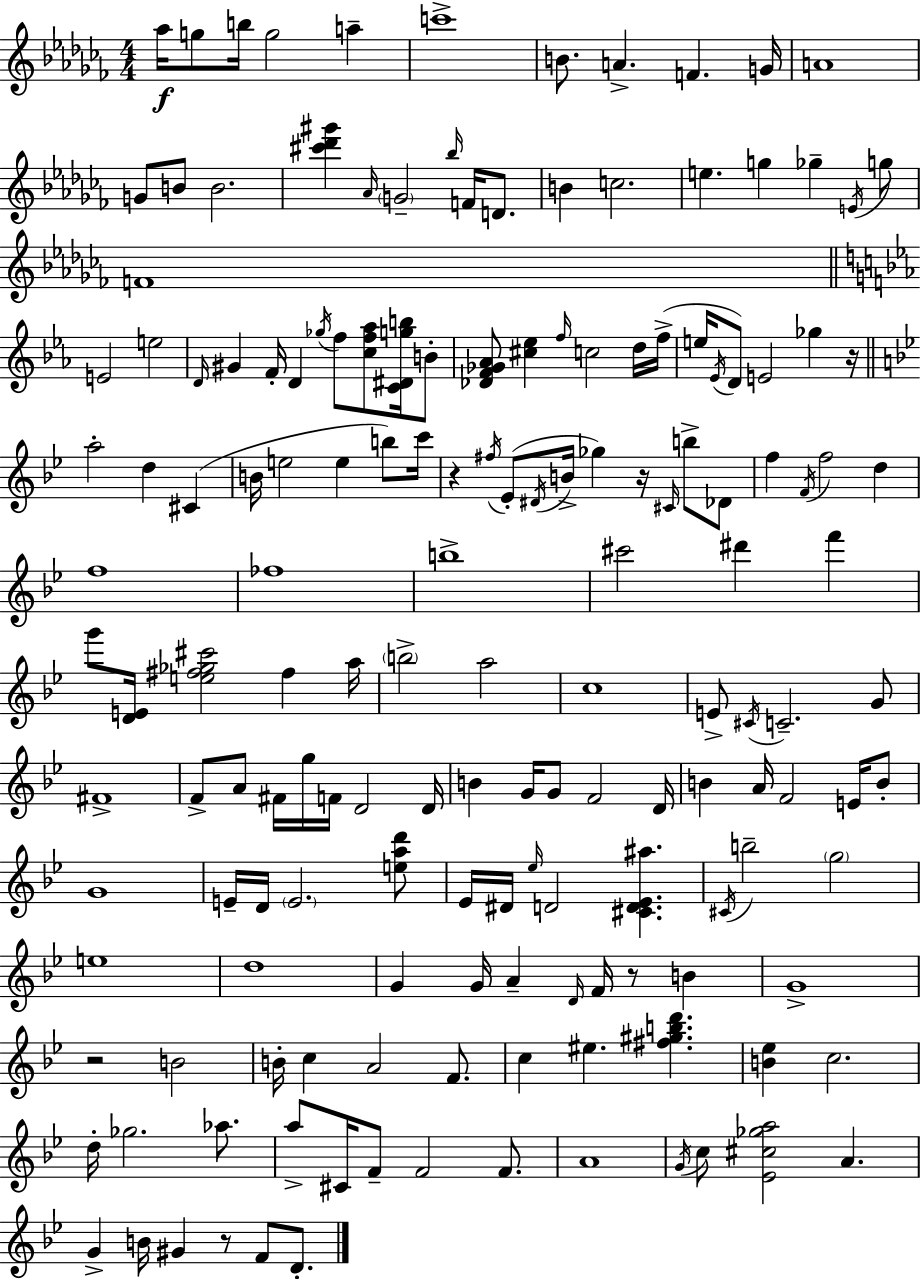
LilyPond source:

{
  \clef treble
  \numericTimeSignature
  \time 4/4
  \key aes \minor
  aes''16\f g''8 b''16 g''2 a''4-- | c'''1-> | b'8. a'4.-> f'4. g'16 | a'1 | \break g'8 b'8 b'2. | <cis''' des''' gis'''>4 \grace { aes'16 } \parenthesize g'2-- \grace { bes''16 } f'16 d'8. | b'4 c''2. | e''4. g''4 ges''4-- \acciaccatura { e'16 } g''8 | \break f'1 | \bar "||" \break \key ees \major e'2 e''2 | \grace { d'16 } gis'4 f'16-. d'4 \acciaccatura { ges''16 } f''8 <c'' f'' aes''>8 <c' dis' g'' b''>16 b'8-. | <des' f' ges' aes'>8 <cis'' ees''>4 \grace { f''16 } c''2 d''16 f''16->( | e''16 \acciaccatura { ees'16 } d'8) e'2 ges''4 r16 | \break \bar "||" \break \key bes \major a''2-. d''4 cis'4( | b'16 e''2 e''4 b''8) c'''16 | r4 \acciaccatura { fis''16 }( ees'8-. \acciaccatura { dis'16 } b'16-> ges''4) r16 \grace { cis'16 } b''8-> des'8 | f''4 \acciaccatura { f'16 } f''2 d''4 | \break f''1 | fes''1 | b''1-> | cis'''2 dis'''4 f'''4 | \break g'''8 <d' e'>16 <e'' fis'' ges'' cis'''>2 fis''4 a''16 | \parenthesize b''2-> a''2 | c''1 | e'8-> \acciaccatura { cis'16 } c'2.-- g'8 | \break fis'1-> | f'8-> a'8 fis'16 g''16 f'16 d'2 d'16 | b'4 g'16 g'8 f'2 d'16 | b'4 a'16 f'2 e'16 b'8-. | \break g'1 | e'16-- d'16 \parenthesize e'2. <e'' a'' d'''>8 | ees'16 dis'16 \grace { ees''16 } d'2 <cis' d' ees' ais''>4. | \acciaccatura { cis'16 } b''2-- \parenthesize g''2 | \break e''1 | d''1 | g'4 g'16 a'4-- \grace { d'16 } f'16 r8 b'4 | g'1-> | \break r2 b'2 | b'16-. c''4 a'2 f'8. | c''4 eis''4. <fis'' gis'' b'' d'''>4. | <b' ees''>4 c''2. | \break d''16-. ges''2. aes''8. | a''8-> cis'16 f'8-- f'2 f'8. | a'1 | \acciaccatura { g'16 } c''8 <ees' cis'' ges'' a''>2 a'4. | \break g'4-> b'16 gis'4 r8 f'8 d'8.-. | \bar "|."
}